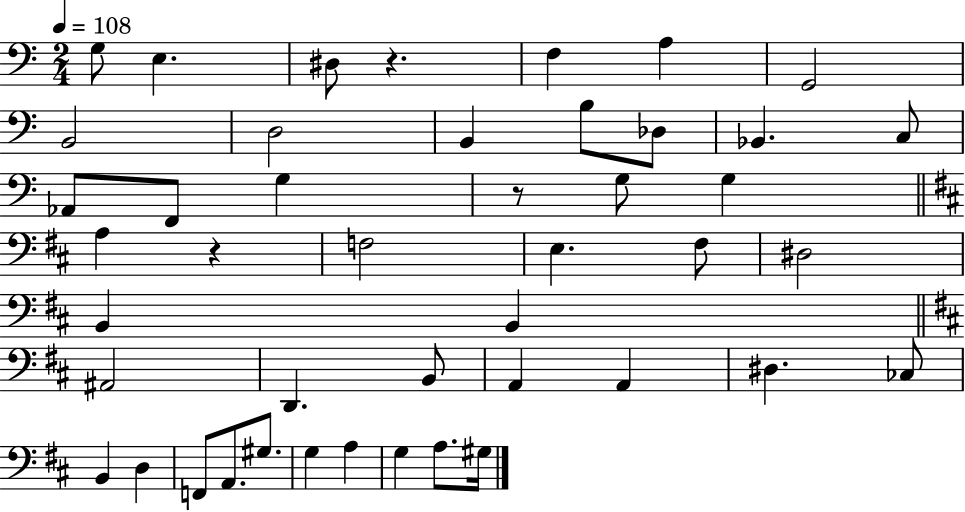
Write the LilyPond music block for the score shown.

{
  \clef bass
  \numericTimeSignature
  \time 2/4
  \key c \major
  \tempo 4 = 108
  g8 e4. | dis8 r4. | f4 a4 | g,2 | \break b,2 | d2 | b,4 b8 des8 | bes,4. c8 | \break aes,8 f,8 g4 | r8 g8 g4 | \bar "||" \break \key d \major a4 r4 | f2 | e4. fis8 | dis2 | \break b,4 b,4 | \bar "||" \break \key d \major ais,2 | d,4. b,8 | a,4 a,4 | dis4. ces8 | \break b,4 d4 | f,8 a,8. gis8. | g4 a4 | g4 a8. gis16 | \break \bar "|."
}